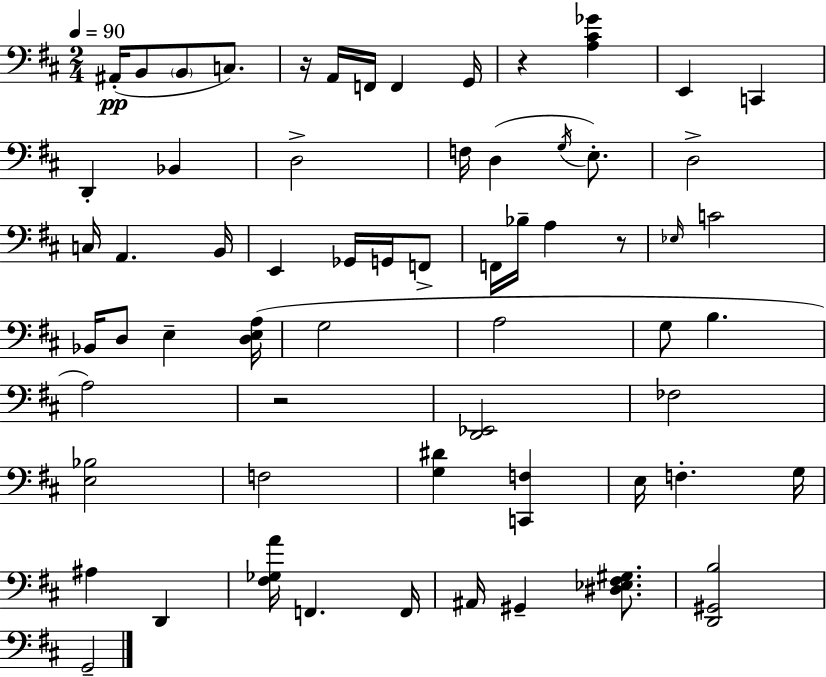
{
  \clef bass
  \numericTimeSignature
  \time 2/4
  \key d \major
  \tempo 4 = 90
  ais,16-.(\pp b,8 \parenthesize b,8 c8.) | r16 a,16 f,16 f,4 g,16 | r4 <a cis' ges'>4 | e,4 c,4 | \break d,4-. bes,4 | d2-> | f16 d4( \acciaccatura { g16 } e8.-.) | d2-> | \break c16 a,4. b,16 | e,4 ges,16 g,16 f,8-> | f,16 bes16-- a4 r8 | \grace { ees16 } c'2 | \break bes,16 d8 e4-- <d e a>16( | g2 | a2 | g8 b4. | \break a2) | r2 | <d, ees,>2 | fes2 | \break <e bes>2 | f2 | <g dis'>4 <c, f>4 | e16 f4.-. g16 | \break ais4 d,4 | <fis ges a'>16 f,4. f,16 | ais,16 gis,4-- <dis ees fis gis>8. | <d, gis, b>2 | \break g,2-- | \bar "|."
}